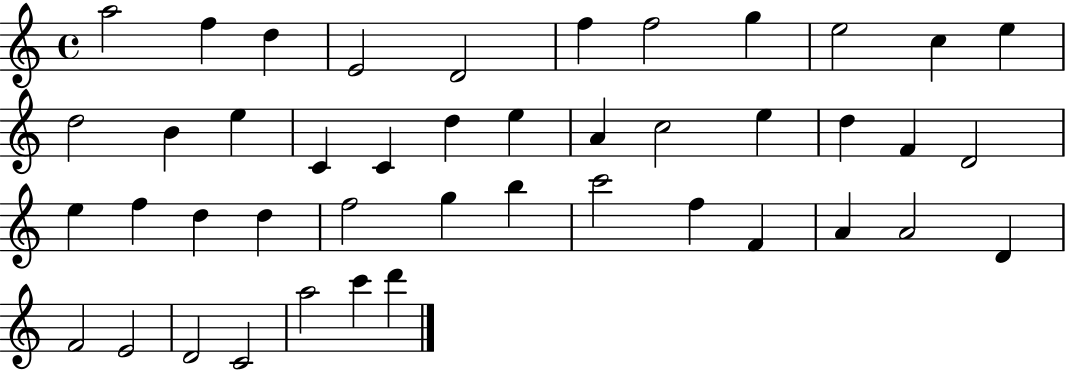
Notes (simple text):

A5/h F5/q D5/q E4/h D4/h F5/q F5/h G5/q E5/h C5/q E5/q D5/h B4/q E5/q C4/q C4/q D5/q E5/q A4/q C5/h E5/q D5/q F4/q D4/h E5/q F5/q D5/q D5/q F5/h G5/q B5/q C6/h F5/q F4/q A4/q A4/h D4/q F4/h E4/h D4/h C4/h A5/h C6/q D6/q